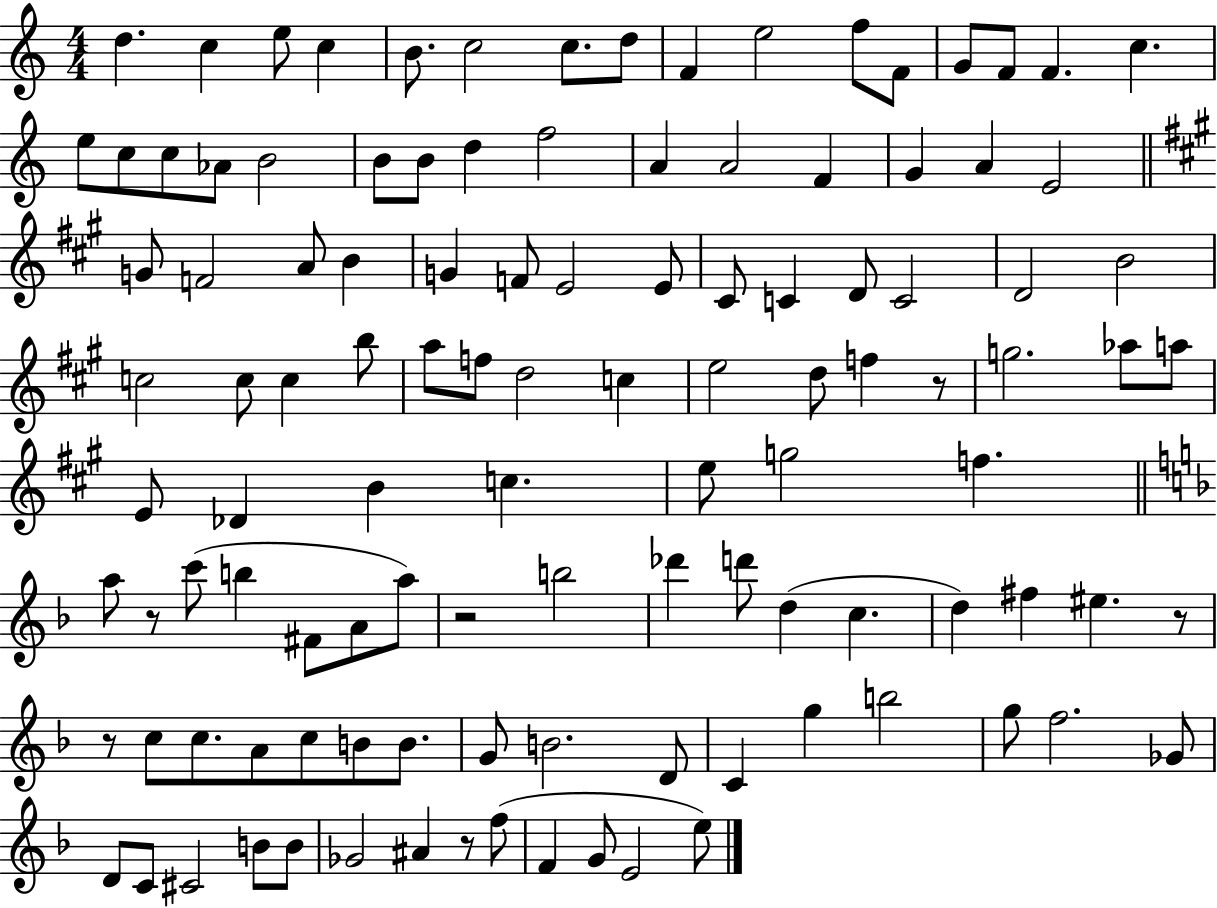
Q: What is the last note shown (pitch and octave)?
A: E5